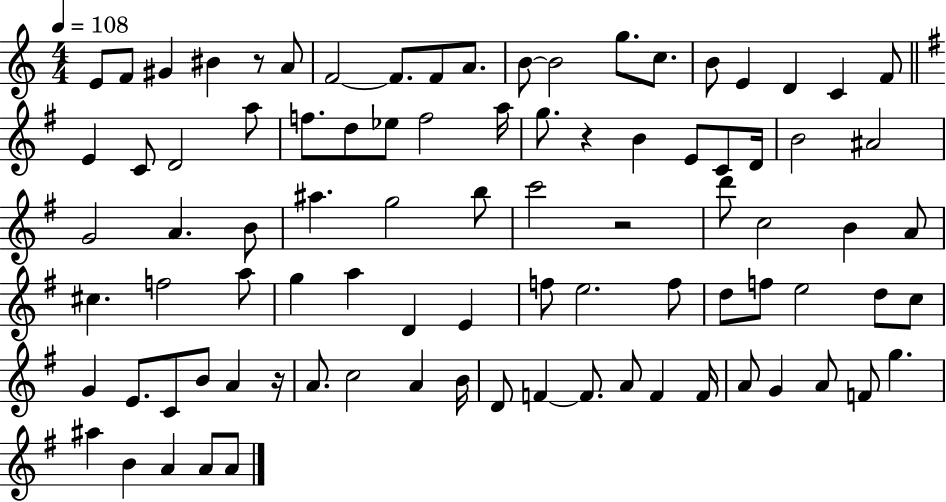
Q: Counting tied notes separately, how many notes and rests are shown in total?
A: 89